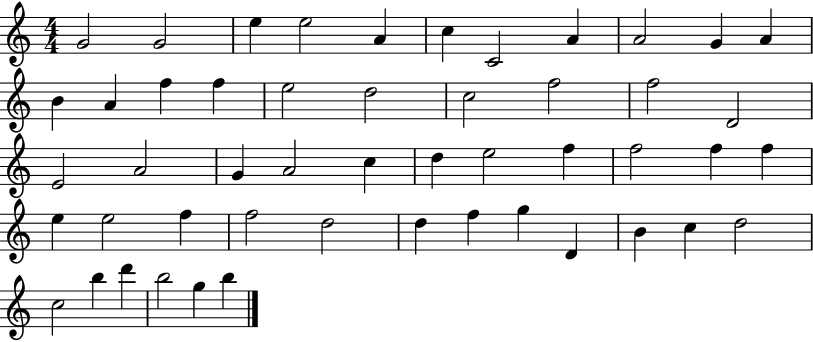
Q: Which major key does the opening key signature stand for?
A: C major